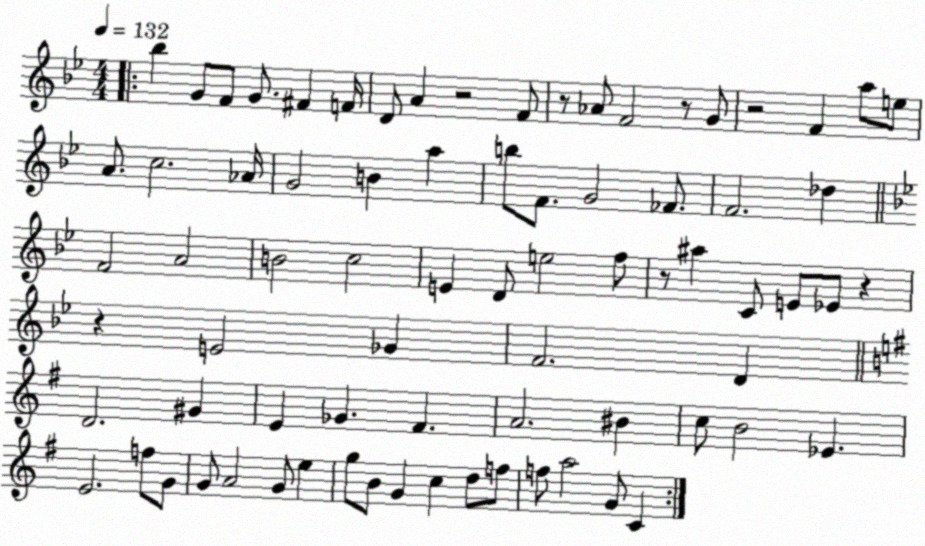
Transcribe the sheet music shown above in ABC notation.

X:1
T:
M:4/4
L:1/8
Q:1/4=132
K:Bb
|: b2 G F G3/2 ^F2 =F/2 | D A2 z4 F | z _A F4 z G | z4 F2 a =e |
A3/2 c6 _A/2 | G4 =B2 a2 | =b F3/2 G4 _F3/2 | F6 _d2 ||
K:Gm
F4 A4 | =B4 c4 | =E2 D =e4 f | z ^a2 C =E _E z2 |
z2 =E4 _G2 | F6 D2 ||
K:Em
D6 ^G2 | E2 _G3 F3 | A6 ^B2 | c B4 _E3 |
E6 =f G | G A4 G e2 | g B G2 c2 d =f | =f a4 G C2 :|